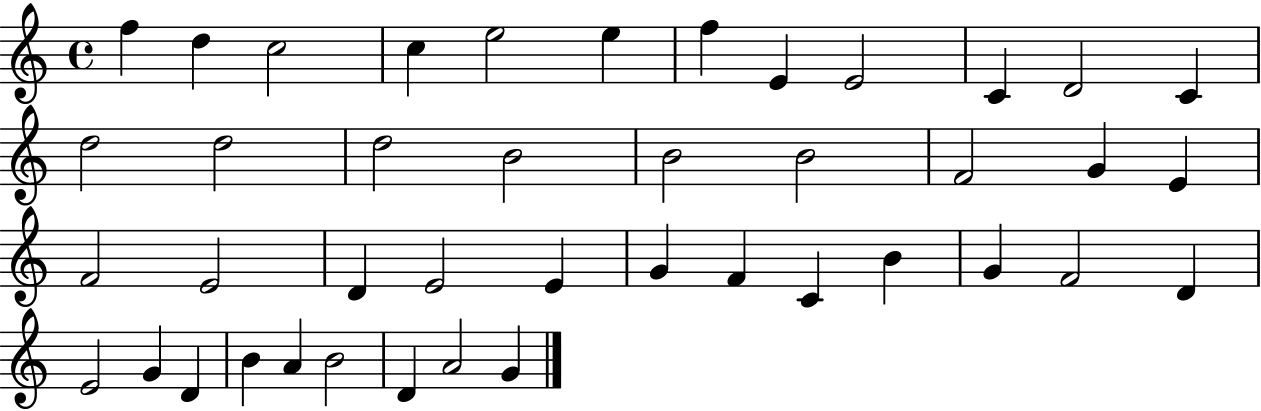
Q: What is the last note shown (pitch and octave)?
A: G4